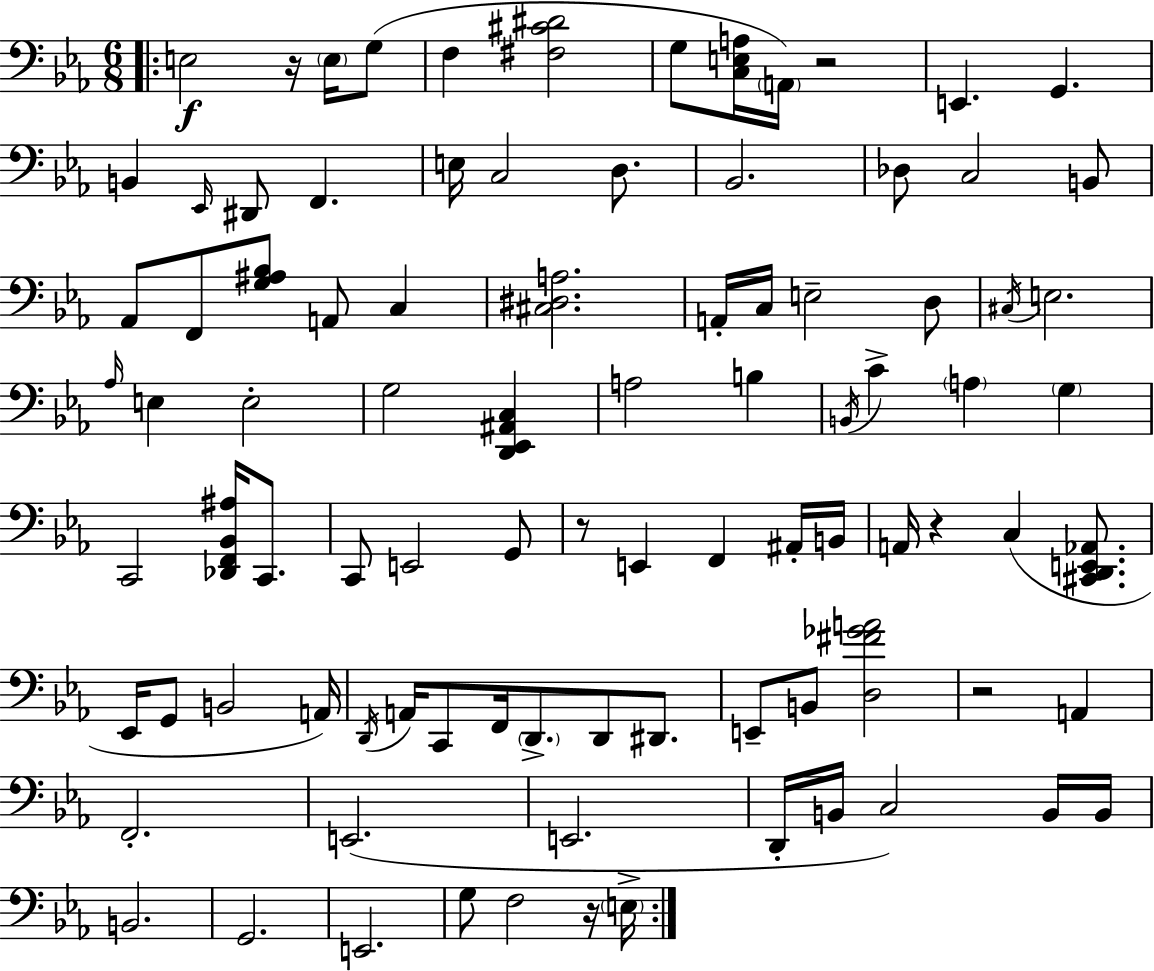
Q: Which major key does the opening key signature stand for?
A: Eb major